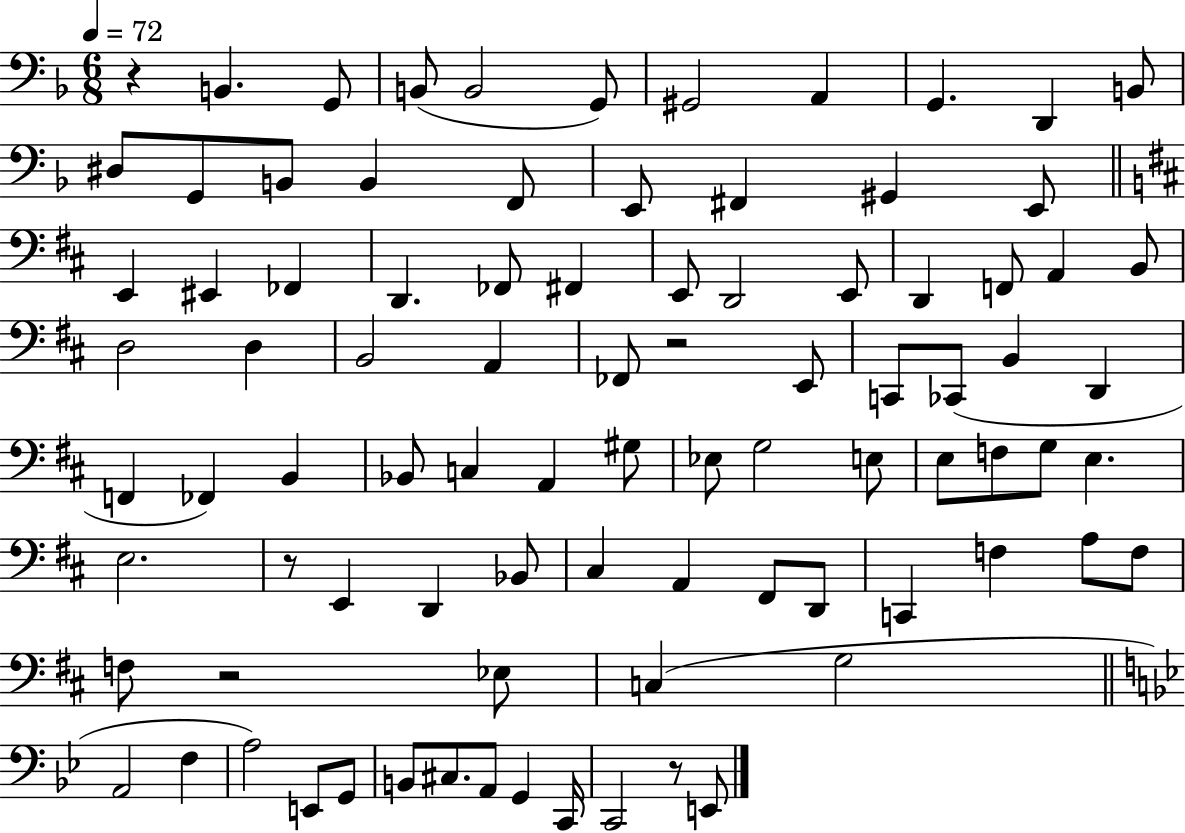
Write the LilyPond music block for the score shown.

{
  \clef bass
  \numericTimeSignature
  \time 6/8
  \key f \major
  \tempo 4 = 72
  r4 b,4. g,8 | b,8( b,2 g,8) | gis,2 a,4 | g,4. d,4 b,8 | \break dis8 g,8 b,8 b,4 f,8 | e,8 fis,4 gis,4 e,8 | \bar "||" \break \key d \major e,4 eis,4 fes,4 | d,4. fes,8 fis,4 | e,8 d,2 e,8 | d,4 f,8 a,4 b,8 | \break d2 d4 | b,2 a,4 | fes,8 r2 e,8 | c,8 ces,8( b,4 d,4 | \break f,4 fes,4) b,4 | bes,8 c4 a,4 gis8 | ees8 g2 e8 | e8 f8 g8 e4. | \break e2. | r8 e,4 d,4 bes,8 | cis4 a,4 fis,8 d,8 | c,4 f4 a8 f8 | \break f8 r2 ees8 | c4( g2 | \bar "||" \break \key bes \major a,2 f4 | a2) e,8 g,8 | b,8 cis8. a,8 g,4 c,16 | c,2 r8 e,8 | \break \bar "|."
}